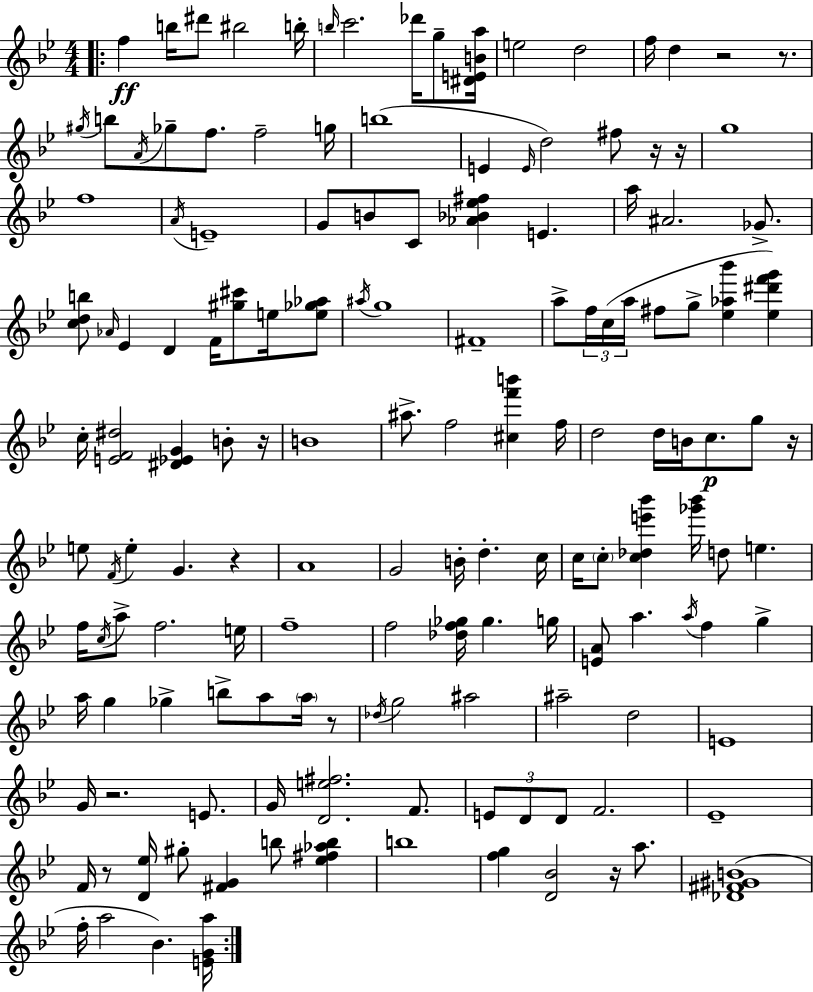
X:1
T:
M:4/4
L:1/8
K:Gm
|: !ff!f2 =b/2 ^d' ^b4 .=b/2 | {=b/2} c'6 _d'/2 !tenuto!g [^D=E=Ba]/2 | =e4 d4 | f/2 d2 z4 z3/2 |
{/^g/2} =b {/A/2} !tenuto!_g f3/2 !tenuto!f4 =g/2 | (=b8 | =E2 {=E/2} d4) ^f z/2 z/2 | g8 |
f8 | {/A/2} !tenuto!=E8 | G =B C [_A_Be^f]2 =E3 | a/2 ^A6 !accent!_G3/2 |
[cd=b] {_A/2} E2 D2 F/2 [^g^c'] =e/2 [=e_g_a] | {/^a/2} g8 | !tenuto!^F8 | !accent!a (3f/2 (c/2 a/2 ^f !accent!g [e_ab']2 [e^d'=f'g']2) |
.c/2 [=EF^d]4 [^D_EG]2 .=B z/2 | =B8 | !accent!^a3/2 f4 [^cf'=b']2 f/2 | d4 d/2 =B/2 !p!c3/2 g z/2 |
=e {/F/2} .=e2 G3 z2 | A8 | G4 .=B/2 .d3 c/2 | c/2 .c [c_d=e'b']2 [_g'b']/2 =d =e3 |
f/2 {/c/2} !accent!a f6 =e/2 | !tenuto!f8 | f4 [_df_g]/2 _g3 =g/2 | [=EA] a3 {/a/2} f2 !accent!g2 |
a/2 g2 !accent!_g2 !accent!=b a a/2 z | {/_d/2} g4 ^a4 | !tenuto!^a4 d4 | =E8 |
G/2 z6 =E3/2 | G/2 [D=e^f]6 =F3/2 | (3=E D D F6 | !tenuto!E8 |
F/2 z [De]/2 .^g [^F=G]2 =b [e^f_a=b]2 | =b8 | [fg]2 [DB]4 z/2 a3/2 | ([_D^F^G=B]8 |
.f/2 a4 B3) [=EGa]/2 :|